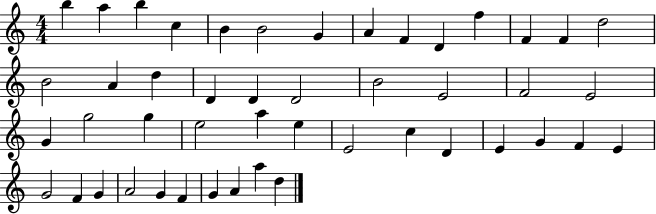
{
  \clef treble
  \numericTimeSignature
  \time 4/4
  \key c \major
  b''4 a''4 b''4 c''4 | b'4 b'2 g'4 | a'4 f'4 d'4 f''4 | f'4 f'4 d''2 | \break b'2 a'4 d''4 | d'4 d'4 d'2 | b'2 e'2 | f'2 e'2 | \break g'4 g''2 g''4 | e''2 a''4 e''4 | e'2 c''4 d'4 | e'4 g'4 f'4 e'4 | \break g'2 f'4 g'4 | a'2 g'4 f'4 | g'4 a'4 a''4 d''4 | \bar "|."
}